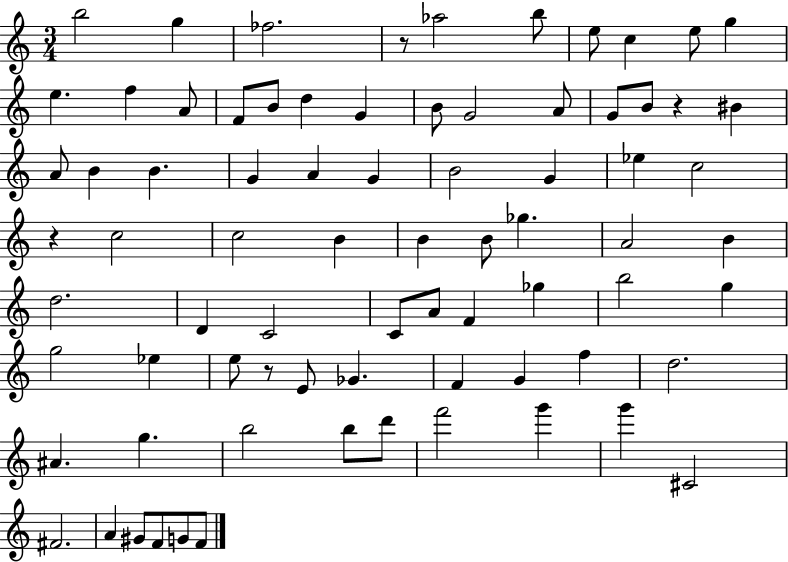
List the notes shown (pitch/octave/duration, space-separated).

B5/h G5/q Fb5/h. R/e Ab5/h B5/e E5/e C5/q E5/e G5/q E5/q. F5/q A4/e F4/e B4/e D5/q G4/q B4/e G4/h A4/e G4/e B4/e R/q B#4/q A4/e B4/q B4/q. G4/q A4/q G4/q B4/h G4/q Eb5/q C5/h R/q C5/h C5/h B4/q B4/q B4/e Gb5/q. A4/h B4/q D5/h. D4/q C4/h C4/e A4/e F4/q Gb5/q B5/h G5/q G5/h Eb5/q E5/e R/e E4/e Gb4/q. F4/q G4/q F5/q D5/h. A#4/q. G5/q. B5/h B5/e D6/e F6/h G6/q G6/q C#4/h F#4/h. A4/q G#4/e F4/e G4/e F4/e